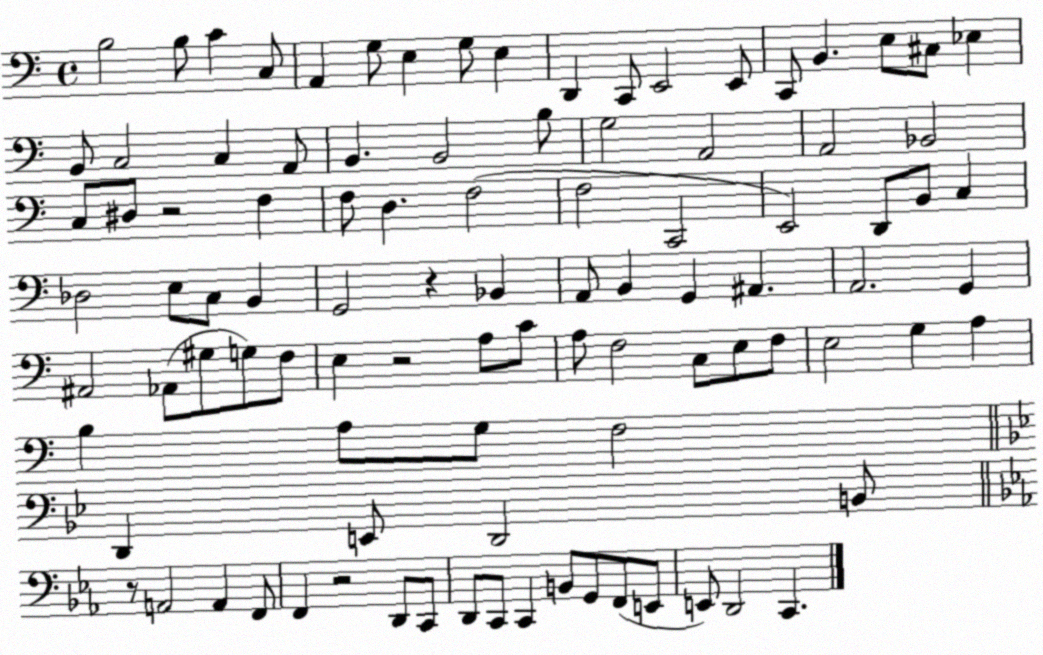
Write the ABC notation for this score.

X:1
T:
M:C
L:1/8
K:C clef=bass
B,4 B, C2 C, | A,,2 G, E,2 G, E,2 | D,,2 C,, E,,4 E,, | C,, B,,3 E, ^C, _E,2 |
B,, C,4 C,2 A,, | B,,3 B,,4 B, | G,4 A,,4 | A,,4 _B,,4 |
C, ^D, z4 F,2 | F, D,3 (F,4 | F,4 C,,4 | E,,4) D,, B,, C,2 |
_D,4 E, C, B,,2 | G,,4 z2 _B,,2 | A,, B,,2 G,,2 ^A,,3 | A,,6 G,,2 |
^A,,4 (_A,, ^G, =G,) F, | E,2 z4 A, C | A, F,4 C, E, F, | E,4 G,2 A,2 |
B,2 A, G, F,4 ||
K:Bb clef=bass
D,,2 =E,, D,,4 =B,, ||
K:Cm clef=bass
z =A,,4 =A,,2 F,, | F,,2 z4 D,, C,, | D,, C,, C,,2 =B,, G,, (F,, =E,, | =E,,) D,,4 C,,3 |]